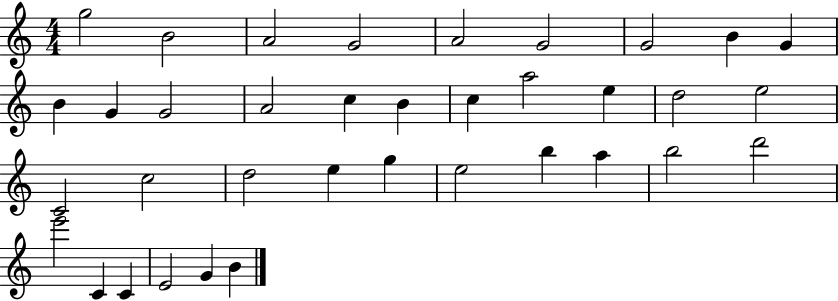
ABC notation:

X:1
T:
M:4/4
L:1/8
K:C
g4 B4 | A4 G4 | A4 G4 | G4 B2 G2 |
B2 G2 G4 | A4 c2 B2 | c2 a4 e2 | d4 e4 |
C4 c4 | d4 e2 g2 | e4 b2 a2 | b4 d'4 |
e'4 C2 C2 | E4 G2 B2 |]